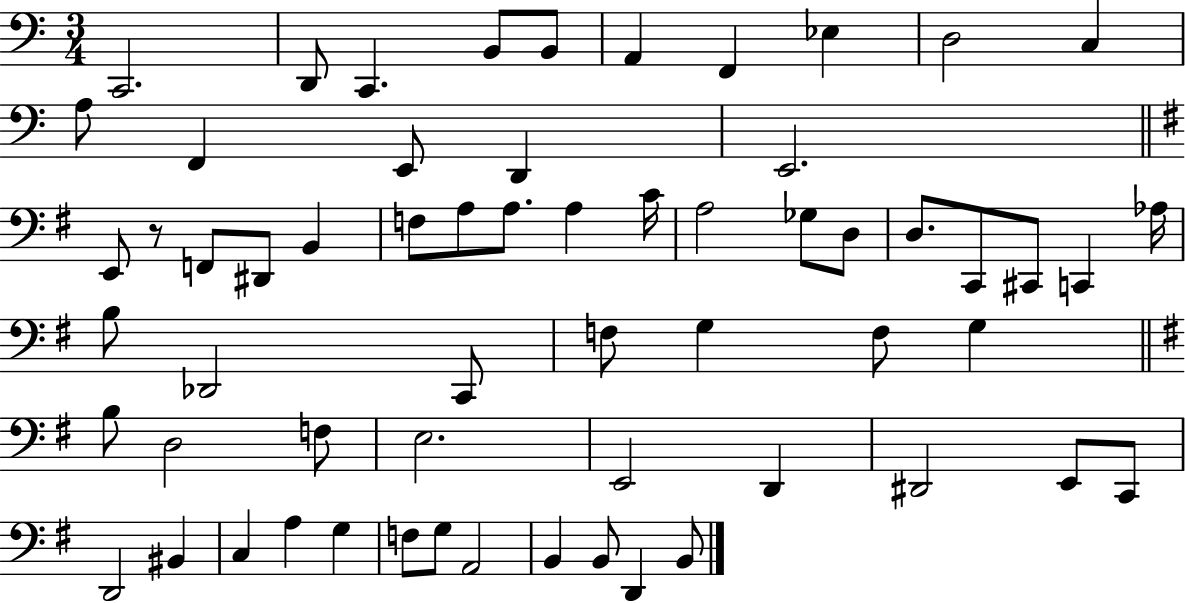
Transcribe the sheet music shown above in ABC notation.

X:1
T:
M:3/4
L:1/8
K:C clef=bass
C,,6 | D,, C,,3 B,, B,, | A,,2 F,,2 _E,2 | D,4 C,2 |
A, F,,2 E,, D,,2 | E,,6 ||
K:G clef=bass
E,, z =F,, ^D,, B,,2 | =F, A, A,3/2 A,2 C/2 | A,4 _G, D, | D,3/2 C,, ^C,, =C,,2 _A,/2 |
B, _D,,4 C,, | =F, G,2 =F, G,2 ||
K:G clef=bass
B, D,4 =F, | E,6 | E,,4 D,,2 | ^D,,4 E,, C,, |
D,,4 ^B,,2 | C,2 A,2 G,2 | =F, G, A,,4 | B,,2 B,, D,,2 B,, |]